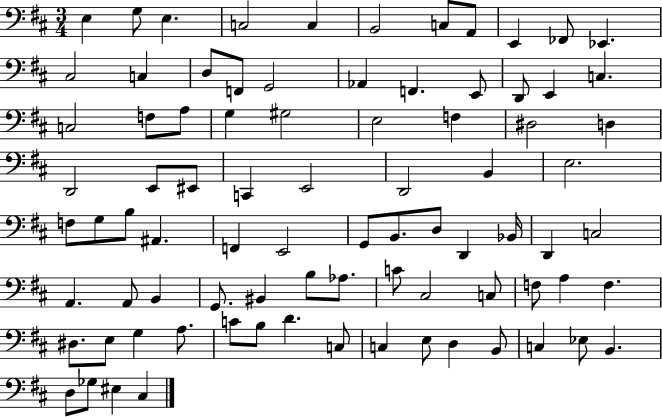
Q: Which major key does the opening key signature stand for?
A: D major